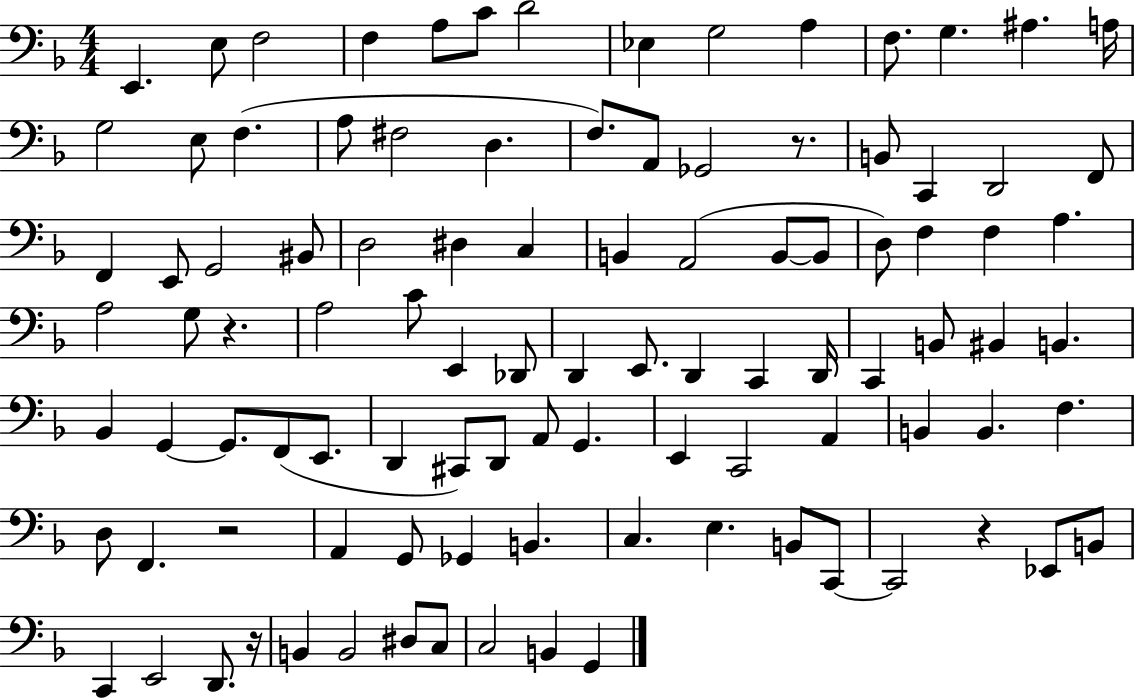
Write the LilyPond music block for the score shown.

{
  \clef bass
  \numericTimeSignature
  \time 4/4
  \key f \major
  e,4. e8 f2 | f4 a8 c'8 d'2 | ees4 g2 a4 | f8. g4. ais4. a16 | \break g2 e8 f4.( | a8 fis2 d4. | f8.) a,8 ges,2 r8. | b,8 c,4 d,2 f,8 | \break f,4 e,8 g,2 bis,8 | d2 dis4 c4 | b,4 a,2( b,8~ b,8 | d8) f4 f4 a4. | \break a2 g8 r4. | a2 c'8 e,4 des,8 | d,4 e,8. d,4 c,4 d,16 | c,4 b,8 bis,4 b,4. | \break bes,4 g,4~ g,8. f,8( e,8. | d,4 cis,8) d,8 a,8 g,4. | e,4 c,2 a,4 | b,4 b,4. f4. | \break d8 f,4. r2 | a,4 g,8 ges,4 b,4. | c4. e4. b,8 c,8~ | c,2 r4 ees,8 b,8 | \break c,4 e,2 d,8. r16 | b,4 b,2 dis8 c8 | c2 b,4 g,4 | \bar "|."
}